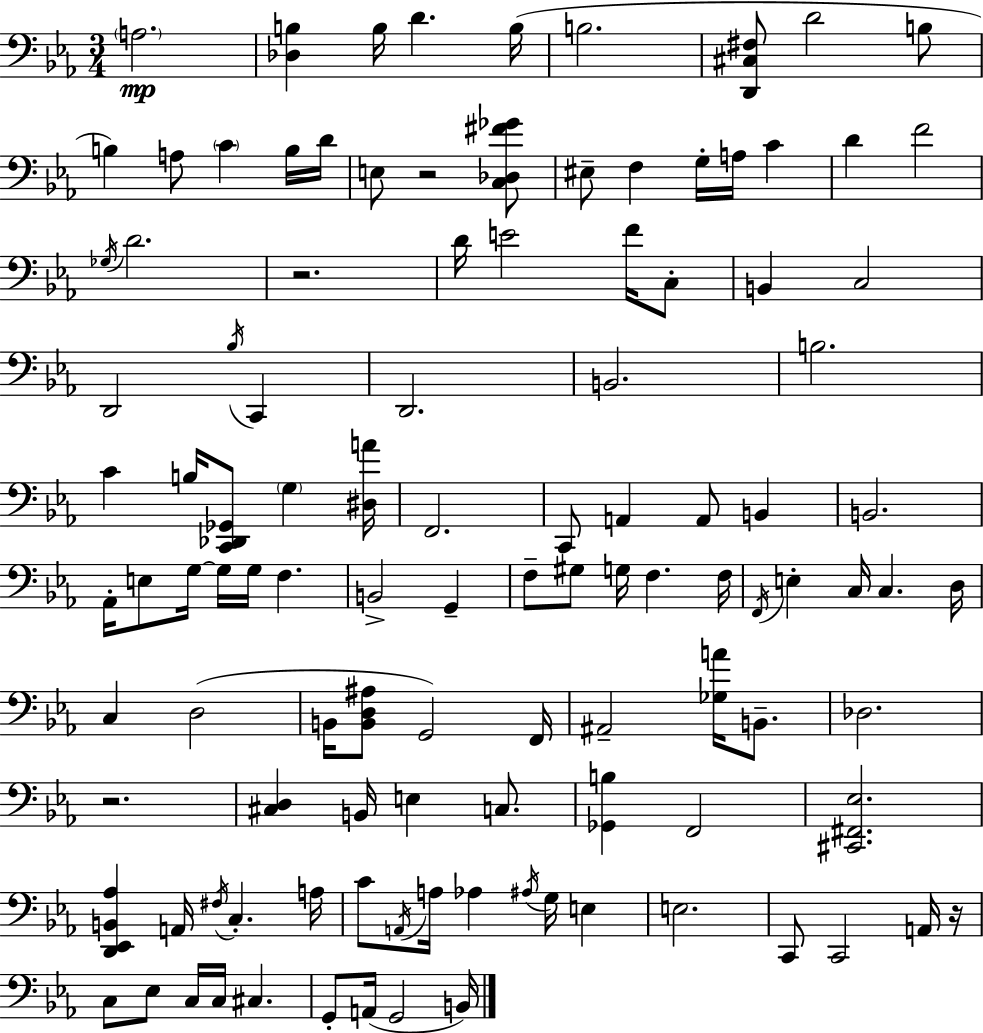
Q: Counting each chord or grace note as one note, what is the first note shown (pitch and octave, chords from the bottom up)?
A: A3